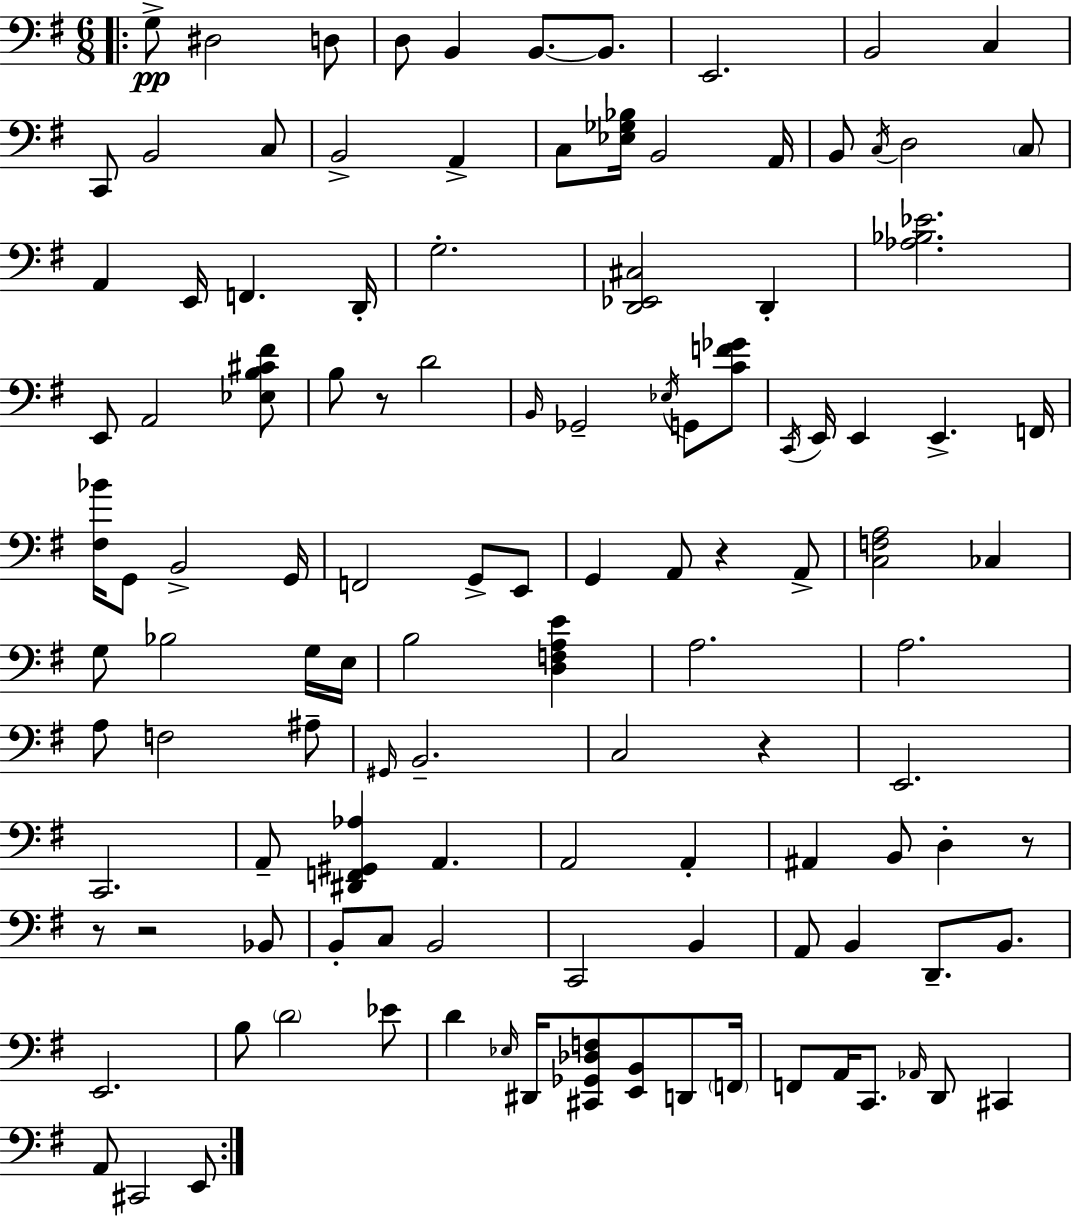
G3/e D#3/h D3/e D3/e B2/q B2/e. B2/e. E2/h. B2/h C3/q C2/e B2/h C3/e B2/h A2/q C3/e [Eb3,Gb3,Bb3]/s B2/h A2/s B2/e {C3/s} D3/h C3/e A2/q E2/s F2/q. D2/s G3/h. [D2,Eb2,C#3]/h D2/q [Ab3,Bb3,Eb4]/h. E2/e A2/h [Eb3,B3,C#4,F#4]/e B3/e R/e D4/h {B2/s} Gb2/h {Eb3/s} G2/e [C4,F4,Gb4]/e {C2/s} E2/s E2/q E2/q. F2/s [F#3,Bb4]/s G2/e B2/h G2/s F2/h G2/e E2/e G2/q A2/e R/q A2/e [C3,F3,A3]/h Cb3/q G3/e Bb3/h G3/s E3/s B3/h [D3,F3,A3,E4]/q A3/h. A3/h. A3/e F3/h A#3/e {G#2/s} B2/h. C3/h R/q E2/h. C2/h. A2/e [D#2,F2,G#2,Ab3]/q A2/q. A2/h A2/q A#2/q B2/e D3/q R/e R/e R/h Bb2/e B2/e C3/e B2/h C2/h B2/q A2/e B2/q D2/e. B2/e. E2/h. B3/e D4/h Eb4/e D4/q {Eb3/s} D#2/s [C#2,Gb2,Db3,F3]/e [E2,B2]/e D2/e F2/s F2/e A2/s C2/e. {Ab2/s} D2/e C#2/q A2/e C#2/h E2/e